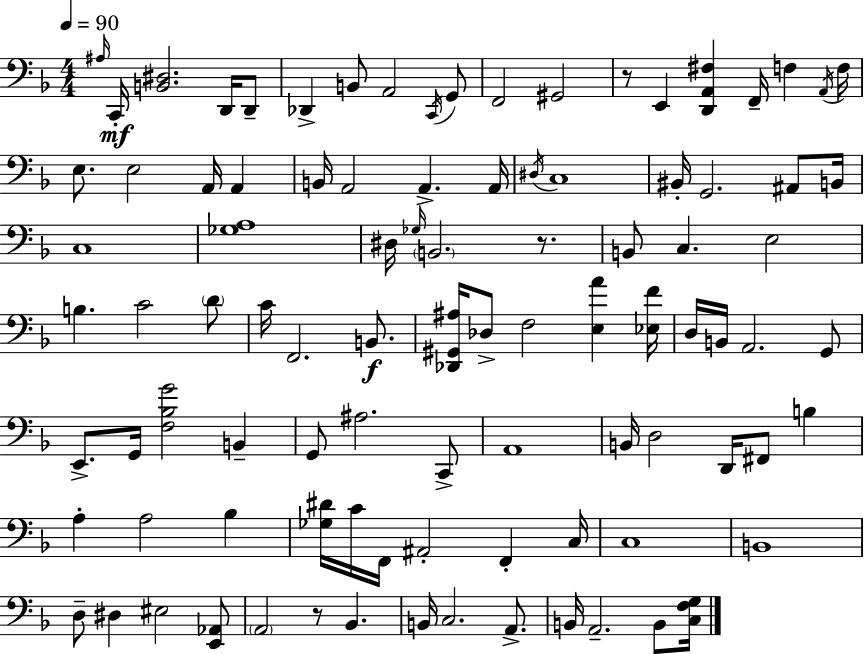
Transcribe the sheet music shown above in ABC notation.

X:1
T:
M:4/4
L:1/8
Q:1/4=90
K:F clef=bass
{^A,/2} !mf!.C,,/2 [=B,,^D,]6 =D,,/2 !tenuto!=D,, | !accent!_D,,2 =B,, A,,4 {/C,,/2} G,, | F,,4 ^G,,4 | z E,,2 [D,,A,,^F,]2 !tenuto!=F,,/2 =F,2 {/A,,/2} =F,/2 |
E,3/2 E,4 A,,/2 A,,2 | =B,,/2 A,,4 !accent!A,,3 A,,/2 | {/^D,/2} C,8 | .^B,,/2 G,,6 ^A,, =B,,/2 |
C,8 | [_G,A,]8 | ^D,/2 {_G,/2} =B,,6 z3/2 | =B,, C,3 E,4 |
=B,3 C4 D | C/2 F,,6 !f!=B,,3/2 | [_D,,^G,,^A,]/2 !accent!_D, F,4 [E,=A]2 [_E,F]/2 | D,/2 =B,,/2 A,,6 G,, |
!accent!E,,3/2 G,,/2 [F,B,G]4 !tenuto!=B,,2 | G,, ^A,6 !accent!C,, | A,,8 | =B,,/2 D,4 D,,/2 ^F,, =B,2 |
.A,2 A,4 B,2 | [_G,^D]/2 C/2 F,,/2 .^A,,4 .F,,2 C,/2 | C,8 | =B,,8 |
!tenuto!D, ^D,2 ^E,4 [=E,,_A,,] | A,,4 z B,,3 | =B,,/2 C,6 !accent!A,,3/2 | =B,,/2 !tenuto!A,,6 =B,, [C,F,G,]/2 |]